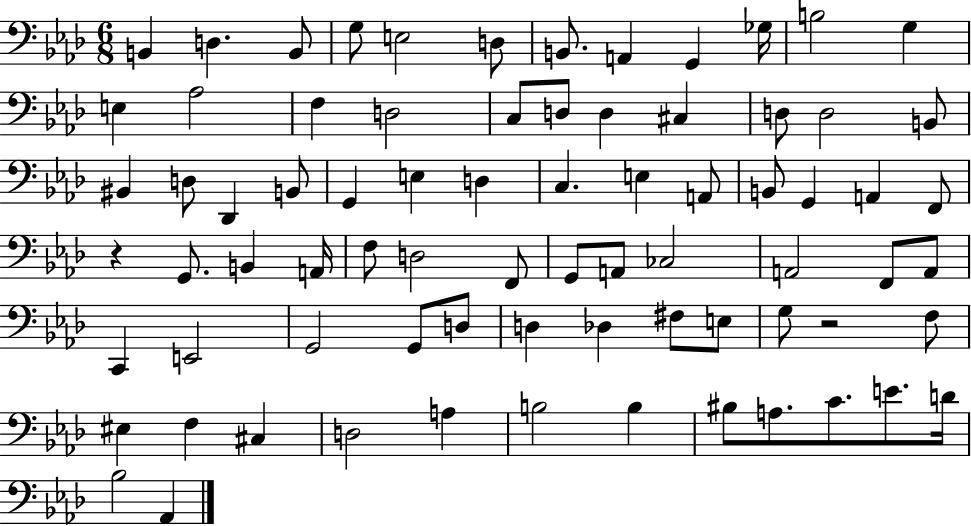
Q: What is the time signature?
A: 6/8